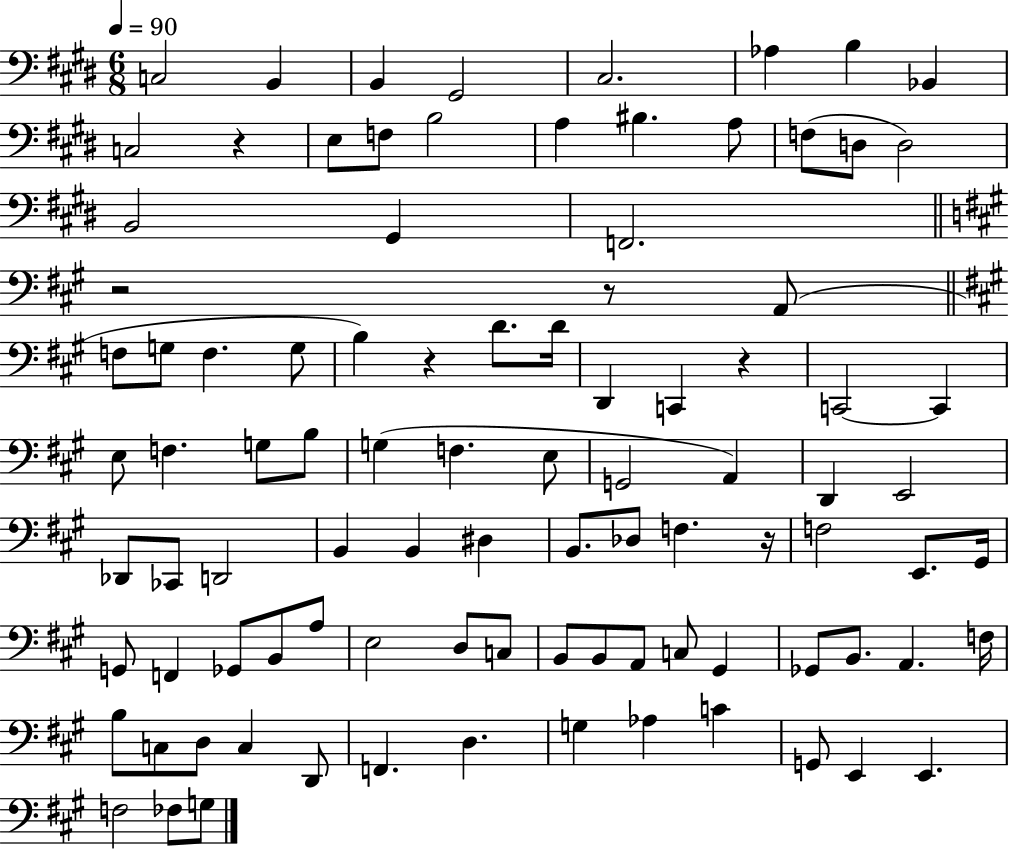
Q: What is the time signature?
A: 6/8